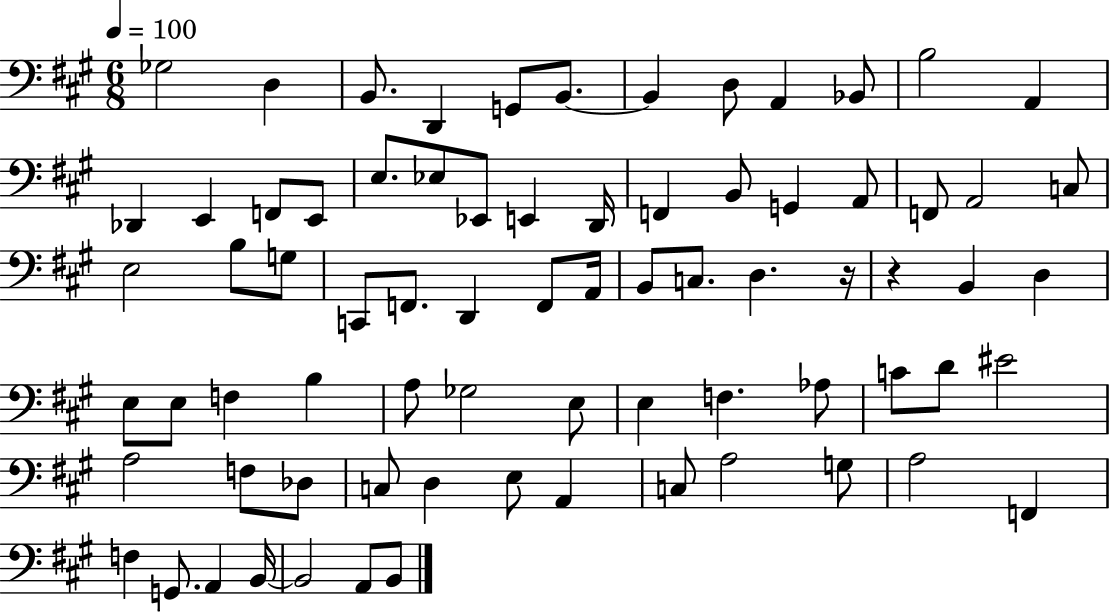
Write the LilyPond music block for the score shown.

{
  \clef bass
  \numericTimeSignature
  \time 6/8
  \key a \major
  \tempo 4 = 100
  ges2 d4 | b,8. d,4 g,8 b,8.~ | b,4 d8 a,4 bes,8 | b2 a,4 | \break des,4 e,4 f,8 e,8 | e8. ees8 ees,8 e,4 d,16 | f,4 b,8 g,4 a,8 | f,8 a,2 c8 | \break e2 b8 g8 | c,8 f,8. d,4 f,8 a,16 | b,8 c8. d4. r16 | r4 b,4 d4 | \break e8 e8 f4 b4 | a8 ges2 e8 | e4 f4. aes8 | c'8 d'8 eis'2 | \break a2 f8 des8 | c8 d4 e8 a,4 | c8 a2 g8 | a2 f,4 | \break f4 g,8. a,4 b,16~ | b,2 a,8 b,8 | \bar "|."
}